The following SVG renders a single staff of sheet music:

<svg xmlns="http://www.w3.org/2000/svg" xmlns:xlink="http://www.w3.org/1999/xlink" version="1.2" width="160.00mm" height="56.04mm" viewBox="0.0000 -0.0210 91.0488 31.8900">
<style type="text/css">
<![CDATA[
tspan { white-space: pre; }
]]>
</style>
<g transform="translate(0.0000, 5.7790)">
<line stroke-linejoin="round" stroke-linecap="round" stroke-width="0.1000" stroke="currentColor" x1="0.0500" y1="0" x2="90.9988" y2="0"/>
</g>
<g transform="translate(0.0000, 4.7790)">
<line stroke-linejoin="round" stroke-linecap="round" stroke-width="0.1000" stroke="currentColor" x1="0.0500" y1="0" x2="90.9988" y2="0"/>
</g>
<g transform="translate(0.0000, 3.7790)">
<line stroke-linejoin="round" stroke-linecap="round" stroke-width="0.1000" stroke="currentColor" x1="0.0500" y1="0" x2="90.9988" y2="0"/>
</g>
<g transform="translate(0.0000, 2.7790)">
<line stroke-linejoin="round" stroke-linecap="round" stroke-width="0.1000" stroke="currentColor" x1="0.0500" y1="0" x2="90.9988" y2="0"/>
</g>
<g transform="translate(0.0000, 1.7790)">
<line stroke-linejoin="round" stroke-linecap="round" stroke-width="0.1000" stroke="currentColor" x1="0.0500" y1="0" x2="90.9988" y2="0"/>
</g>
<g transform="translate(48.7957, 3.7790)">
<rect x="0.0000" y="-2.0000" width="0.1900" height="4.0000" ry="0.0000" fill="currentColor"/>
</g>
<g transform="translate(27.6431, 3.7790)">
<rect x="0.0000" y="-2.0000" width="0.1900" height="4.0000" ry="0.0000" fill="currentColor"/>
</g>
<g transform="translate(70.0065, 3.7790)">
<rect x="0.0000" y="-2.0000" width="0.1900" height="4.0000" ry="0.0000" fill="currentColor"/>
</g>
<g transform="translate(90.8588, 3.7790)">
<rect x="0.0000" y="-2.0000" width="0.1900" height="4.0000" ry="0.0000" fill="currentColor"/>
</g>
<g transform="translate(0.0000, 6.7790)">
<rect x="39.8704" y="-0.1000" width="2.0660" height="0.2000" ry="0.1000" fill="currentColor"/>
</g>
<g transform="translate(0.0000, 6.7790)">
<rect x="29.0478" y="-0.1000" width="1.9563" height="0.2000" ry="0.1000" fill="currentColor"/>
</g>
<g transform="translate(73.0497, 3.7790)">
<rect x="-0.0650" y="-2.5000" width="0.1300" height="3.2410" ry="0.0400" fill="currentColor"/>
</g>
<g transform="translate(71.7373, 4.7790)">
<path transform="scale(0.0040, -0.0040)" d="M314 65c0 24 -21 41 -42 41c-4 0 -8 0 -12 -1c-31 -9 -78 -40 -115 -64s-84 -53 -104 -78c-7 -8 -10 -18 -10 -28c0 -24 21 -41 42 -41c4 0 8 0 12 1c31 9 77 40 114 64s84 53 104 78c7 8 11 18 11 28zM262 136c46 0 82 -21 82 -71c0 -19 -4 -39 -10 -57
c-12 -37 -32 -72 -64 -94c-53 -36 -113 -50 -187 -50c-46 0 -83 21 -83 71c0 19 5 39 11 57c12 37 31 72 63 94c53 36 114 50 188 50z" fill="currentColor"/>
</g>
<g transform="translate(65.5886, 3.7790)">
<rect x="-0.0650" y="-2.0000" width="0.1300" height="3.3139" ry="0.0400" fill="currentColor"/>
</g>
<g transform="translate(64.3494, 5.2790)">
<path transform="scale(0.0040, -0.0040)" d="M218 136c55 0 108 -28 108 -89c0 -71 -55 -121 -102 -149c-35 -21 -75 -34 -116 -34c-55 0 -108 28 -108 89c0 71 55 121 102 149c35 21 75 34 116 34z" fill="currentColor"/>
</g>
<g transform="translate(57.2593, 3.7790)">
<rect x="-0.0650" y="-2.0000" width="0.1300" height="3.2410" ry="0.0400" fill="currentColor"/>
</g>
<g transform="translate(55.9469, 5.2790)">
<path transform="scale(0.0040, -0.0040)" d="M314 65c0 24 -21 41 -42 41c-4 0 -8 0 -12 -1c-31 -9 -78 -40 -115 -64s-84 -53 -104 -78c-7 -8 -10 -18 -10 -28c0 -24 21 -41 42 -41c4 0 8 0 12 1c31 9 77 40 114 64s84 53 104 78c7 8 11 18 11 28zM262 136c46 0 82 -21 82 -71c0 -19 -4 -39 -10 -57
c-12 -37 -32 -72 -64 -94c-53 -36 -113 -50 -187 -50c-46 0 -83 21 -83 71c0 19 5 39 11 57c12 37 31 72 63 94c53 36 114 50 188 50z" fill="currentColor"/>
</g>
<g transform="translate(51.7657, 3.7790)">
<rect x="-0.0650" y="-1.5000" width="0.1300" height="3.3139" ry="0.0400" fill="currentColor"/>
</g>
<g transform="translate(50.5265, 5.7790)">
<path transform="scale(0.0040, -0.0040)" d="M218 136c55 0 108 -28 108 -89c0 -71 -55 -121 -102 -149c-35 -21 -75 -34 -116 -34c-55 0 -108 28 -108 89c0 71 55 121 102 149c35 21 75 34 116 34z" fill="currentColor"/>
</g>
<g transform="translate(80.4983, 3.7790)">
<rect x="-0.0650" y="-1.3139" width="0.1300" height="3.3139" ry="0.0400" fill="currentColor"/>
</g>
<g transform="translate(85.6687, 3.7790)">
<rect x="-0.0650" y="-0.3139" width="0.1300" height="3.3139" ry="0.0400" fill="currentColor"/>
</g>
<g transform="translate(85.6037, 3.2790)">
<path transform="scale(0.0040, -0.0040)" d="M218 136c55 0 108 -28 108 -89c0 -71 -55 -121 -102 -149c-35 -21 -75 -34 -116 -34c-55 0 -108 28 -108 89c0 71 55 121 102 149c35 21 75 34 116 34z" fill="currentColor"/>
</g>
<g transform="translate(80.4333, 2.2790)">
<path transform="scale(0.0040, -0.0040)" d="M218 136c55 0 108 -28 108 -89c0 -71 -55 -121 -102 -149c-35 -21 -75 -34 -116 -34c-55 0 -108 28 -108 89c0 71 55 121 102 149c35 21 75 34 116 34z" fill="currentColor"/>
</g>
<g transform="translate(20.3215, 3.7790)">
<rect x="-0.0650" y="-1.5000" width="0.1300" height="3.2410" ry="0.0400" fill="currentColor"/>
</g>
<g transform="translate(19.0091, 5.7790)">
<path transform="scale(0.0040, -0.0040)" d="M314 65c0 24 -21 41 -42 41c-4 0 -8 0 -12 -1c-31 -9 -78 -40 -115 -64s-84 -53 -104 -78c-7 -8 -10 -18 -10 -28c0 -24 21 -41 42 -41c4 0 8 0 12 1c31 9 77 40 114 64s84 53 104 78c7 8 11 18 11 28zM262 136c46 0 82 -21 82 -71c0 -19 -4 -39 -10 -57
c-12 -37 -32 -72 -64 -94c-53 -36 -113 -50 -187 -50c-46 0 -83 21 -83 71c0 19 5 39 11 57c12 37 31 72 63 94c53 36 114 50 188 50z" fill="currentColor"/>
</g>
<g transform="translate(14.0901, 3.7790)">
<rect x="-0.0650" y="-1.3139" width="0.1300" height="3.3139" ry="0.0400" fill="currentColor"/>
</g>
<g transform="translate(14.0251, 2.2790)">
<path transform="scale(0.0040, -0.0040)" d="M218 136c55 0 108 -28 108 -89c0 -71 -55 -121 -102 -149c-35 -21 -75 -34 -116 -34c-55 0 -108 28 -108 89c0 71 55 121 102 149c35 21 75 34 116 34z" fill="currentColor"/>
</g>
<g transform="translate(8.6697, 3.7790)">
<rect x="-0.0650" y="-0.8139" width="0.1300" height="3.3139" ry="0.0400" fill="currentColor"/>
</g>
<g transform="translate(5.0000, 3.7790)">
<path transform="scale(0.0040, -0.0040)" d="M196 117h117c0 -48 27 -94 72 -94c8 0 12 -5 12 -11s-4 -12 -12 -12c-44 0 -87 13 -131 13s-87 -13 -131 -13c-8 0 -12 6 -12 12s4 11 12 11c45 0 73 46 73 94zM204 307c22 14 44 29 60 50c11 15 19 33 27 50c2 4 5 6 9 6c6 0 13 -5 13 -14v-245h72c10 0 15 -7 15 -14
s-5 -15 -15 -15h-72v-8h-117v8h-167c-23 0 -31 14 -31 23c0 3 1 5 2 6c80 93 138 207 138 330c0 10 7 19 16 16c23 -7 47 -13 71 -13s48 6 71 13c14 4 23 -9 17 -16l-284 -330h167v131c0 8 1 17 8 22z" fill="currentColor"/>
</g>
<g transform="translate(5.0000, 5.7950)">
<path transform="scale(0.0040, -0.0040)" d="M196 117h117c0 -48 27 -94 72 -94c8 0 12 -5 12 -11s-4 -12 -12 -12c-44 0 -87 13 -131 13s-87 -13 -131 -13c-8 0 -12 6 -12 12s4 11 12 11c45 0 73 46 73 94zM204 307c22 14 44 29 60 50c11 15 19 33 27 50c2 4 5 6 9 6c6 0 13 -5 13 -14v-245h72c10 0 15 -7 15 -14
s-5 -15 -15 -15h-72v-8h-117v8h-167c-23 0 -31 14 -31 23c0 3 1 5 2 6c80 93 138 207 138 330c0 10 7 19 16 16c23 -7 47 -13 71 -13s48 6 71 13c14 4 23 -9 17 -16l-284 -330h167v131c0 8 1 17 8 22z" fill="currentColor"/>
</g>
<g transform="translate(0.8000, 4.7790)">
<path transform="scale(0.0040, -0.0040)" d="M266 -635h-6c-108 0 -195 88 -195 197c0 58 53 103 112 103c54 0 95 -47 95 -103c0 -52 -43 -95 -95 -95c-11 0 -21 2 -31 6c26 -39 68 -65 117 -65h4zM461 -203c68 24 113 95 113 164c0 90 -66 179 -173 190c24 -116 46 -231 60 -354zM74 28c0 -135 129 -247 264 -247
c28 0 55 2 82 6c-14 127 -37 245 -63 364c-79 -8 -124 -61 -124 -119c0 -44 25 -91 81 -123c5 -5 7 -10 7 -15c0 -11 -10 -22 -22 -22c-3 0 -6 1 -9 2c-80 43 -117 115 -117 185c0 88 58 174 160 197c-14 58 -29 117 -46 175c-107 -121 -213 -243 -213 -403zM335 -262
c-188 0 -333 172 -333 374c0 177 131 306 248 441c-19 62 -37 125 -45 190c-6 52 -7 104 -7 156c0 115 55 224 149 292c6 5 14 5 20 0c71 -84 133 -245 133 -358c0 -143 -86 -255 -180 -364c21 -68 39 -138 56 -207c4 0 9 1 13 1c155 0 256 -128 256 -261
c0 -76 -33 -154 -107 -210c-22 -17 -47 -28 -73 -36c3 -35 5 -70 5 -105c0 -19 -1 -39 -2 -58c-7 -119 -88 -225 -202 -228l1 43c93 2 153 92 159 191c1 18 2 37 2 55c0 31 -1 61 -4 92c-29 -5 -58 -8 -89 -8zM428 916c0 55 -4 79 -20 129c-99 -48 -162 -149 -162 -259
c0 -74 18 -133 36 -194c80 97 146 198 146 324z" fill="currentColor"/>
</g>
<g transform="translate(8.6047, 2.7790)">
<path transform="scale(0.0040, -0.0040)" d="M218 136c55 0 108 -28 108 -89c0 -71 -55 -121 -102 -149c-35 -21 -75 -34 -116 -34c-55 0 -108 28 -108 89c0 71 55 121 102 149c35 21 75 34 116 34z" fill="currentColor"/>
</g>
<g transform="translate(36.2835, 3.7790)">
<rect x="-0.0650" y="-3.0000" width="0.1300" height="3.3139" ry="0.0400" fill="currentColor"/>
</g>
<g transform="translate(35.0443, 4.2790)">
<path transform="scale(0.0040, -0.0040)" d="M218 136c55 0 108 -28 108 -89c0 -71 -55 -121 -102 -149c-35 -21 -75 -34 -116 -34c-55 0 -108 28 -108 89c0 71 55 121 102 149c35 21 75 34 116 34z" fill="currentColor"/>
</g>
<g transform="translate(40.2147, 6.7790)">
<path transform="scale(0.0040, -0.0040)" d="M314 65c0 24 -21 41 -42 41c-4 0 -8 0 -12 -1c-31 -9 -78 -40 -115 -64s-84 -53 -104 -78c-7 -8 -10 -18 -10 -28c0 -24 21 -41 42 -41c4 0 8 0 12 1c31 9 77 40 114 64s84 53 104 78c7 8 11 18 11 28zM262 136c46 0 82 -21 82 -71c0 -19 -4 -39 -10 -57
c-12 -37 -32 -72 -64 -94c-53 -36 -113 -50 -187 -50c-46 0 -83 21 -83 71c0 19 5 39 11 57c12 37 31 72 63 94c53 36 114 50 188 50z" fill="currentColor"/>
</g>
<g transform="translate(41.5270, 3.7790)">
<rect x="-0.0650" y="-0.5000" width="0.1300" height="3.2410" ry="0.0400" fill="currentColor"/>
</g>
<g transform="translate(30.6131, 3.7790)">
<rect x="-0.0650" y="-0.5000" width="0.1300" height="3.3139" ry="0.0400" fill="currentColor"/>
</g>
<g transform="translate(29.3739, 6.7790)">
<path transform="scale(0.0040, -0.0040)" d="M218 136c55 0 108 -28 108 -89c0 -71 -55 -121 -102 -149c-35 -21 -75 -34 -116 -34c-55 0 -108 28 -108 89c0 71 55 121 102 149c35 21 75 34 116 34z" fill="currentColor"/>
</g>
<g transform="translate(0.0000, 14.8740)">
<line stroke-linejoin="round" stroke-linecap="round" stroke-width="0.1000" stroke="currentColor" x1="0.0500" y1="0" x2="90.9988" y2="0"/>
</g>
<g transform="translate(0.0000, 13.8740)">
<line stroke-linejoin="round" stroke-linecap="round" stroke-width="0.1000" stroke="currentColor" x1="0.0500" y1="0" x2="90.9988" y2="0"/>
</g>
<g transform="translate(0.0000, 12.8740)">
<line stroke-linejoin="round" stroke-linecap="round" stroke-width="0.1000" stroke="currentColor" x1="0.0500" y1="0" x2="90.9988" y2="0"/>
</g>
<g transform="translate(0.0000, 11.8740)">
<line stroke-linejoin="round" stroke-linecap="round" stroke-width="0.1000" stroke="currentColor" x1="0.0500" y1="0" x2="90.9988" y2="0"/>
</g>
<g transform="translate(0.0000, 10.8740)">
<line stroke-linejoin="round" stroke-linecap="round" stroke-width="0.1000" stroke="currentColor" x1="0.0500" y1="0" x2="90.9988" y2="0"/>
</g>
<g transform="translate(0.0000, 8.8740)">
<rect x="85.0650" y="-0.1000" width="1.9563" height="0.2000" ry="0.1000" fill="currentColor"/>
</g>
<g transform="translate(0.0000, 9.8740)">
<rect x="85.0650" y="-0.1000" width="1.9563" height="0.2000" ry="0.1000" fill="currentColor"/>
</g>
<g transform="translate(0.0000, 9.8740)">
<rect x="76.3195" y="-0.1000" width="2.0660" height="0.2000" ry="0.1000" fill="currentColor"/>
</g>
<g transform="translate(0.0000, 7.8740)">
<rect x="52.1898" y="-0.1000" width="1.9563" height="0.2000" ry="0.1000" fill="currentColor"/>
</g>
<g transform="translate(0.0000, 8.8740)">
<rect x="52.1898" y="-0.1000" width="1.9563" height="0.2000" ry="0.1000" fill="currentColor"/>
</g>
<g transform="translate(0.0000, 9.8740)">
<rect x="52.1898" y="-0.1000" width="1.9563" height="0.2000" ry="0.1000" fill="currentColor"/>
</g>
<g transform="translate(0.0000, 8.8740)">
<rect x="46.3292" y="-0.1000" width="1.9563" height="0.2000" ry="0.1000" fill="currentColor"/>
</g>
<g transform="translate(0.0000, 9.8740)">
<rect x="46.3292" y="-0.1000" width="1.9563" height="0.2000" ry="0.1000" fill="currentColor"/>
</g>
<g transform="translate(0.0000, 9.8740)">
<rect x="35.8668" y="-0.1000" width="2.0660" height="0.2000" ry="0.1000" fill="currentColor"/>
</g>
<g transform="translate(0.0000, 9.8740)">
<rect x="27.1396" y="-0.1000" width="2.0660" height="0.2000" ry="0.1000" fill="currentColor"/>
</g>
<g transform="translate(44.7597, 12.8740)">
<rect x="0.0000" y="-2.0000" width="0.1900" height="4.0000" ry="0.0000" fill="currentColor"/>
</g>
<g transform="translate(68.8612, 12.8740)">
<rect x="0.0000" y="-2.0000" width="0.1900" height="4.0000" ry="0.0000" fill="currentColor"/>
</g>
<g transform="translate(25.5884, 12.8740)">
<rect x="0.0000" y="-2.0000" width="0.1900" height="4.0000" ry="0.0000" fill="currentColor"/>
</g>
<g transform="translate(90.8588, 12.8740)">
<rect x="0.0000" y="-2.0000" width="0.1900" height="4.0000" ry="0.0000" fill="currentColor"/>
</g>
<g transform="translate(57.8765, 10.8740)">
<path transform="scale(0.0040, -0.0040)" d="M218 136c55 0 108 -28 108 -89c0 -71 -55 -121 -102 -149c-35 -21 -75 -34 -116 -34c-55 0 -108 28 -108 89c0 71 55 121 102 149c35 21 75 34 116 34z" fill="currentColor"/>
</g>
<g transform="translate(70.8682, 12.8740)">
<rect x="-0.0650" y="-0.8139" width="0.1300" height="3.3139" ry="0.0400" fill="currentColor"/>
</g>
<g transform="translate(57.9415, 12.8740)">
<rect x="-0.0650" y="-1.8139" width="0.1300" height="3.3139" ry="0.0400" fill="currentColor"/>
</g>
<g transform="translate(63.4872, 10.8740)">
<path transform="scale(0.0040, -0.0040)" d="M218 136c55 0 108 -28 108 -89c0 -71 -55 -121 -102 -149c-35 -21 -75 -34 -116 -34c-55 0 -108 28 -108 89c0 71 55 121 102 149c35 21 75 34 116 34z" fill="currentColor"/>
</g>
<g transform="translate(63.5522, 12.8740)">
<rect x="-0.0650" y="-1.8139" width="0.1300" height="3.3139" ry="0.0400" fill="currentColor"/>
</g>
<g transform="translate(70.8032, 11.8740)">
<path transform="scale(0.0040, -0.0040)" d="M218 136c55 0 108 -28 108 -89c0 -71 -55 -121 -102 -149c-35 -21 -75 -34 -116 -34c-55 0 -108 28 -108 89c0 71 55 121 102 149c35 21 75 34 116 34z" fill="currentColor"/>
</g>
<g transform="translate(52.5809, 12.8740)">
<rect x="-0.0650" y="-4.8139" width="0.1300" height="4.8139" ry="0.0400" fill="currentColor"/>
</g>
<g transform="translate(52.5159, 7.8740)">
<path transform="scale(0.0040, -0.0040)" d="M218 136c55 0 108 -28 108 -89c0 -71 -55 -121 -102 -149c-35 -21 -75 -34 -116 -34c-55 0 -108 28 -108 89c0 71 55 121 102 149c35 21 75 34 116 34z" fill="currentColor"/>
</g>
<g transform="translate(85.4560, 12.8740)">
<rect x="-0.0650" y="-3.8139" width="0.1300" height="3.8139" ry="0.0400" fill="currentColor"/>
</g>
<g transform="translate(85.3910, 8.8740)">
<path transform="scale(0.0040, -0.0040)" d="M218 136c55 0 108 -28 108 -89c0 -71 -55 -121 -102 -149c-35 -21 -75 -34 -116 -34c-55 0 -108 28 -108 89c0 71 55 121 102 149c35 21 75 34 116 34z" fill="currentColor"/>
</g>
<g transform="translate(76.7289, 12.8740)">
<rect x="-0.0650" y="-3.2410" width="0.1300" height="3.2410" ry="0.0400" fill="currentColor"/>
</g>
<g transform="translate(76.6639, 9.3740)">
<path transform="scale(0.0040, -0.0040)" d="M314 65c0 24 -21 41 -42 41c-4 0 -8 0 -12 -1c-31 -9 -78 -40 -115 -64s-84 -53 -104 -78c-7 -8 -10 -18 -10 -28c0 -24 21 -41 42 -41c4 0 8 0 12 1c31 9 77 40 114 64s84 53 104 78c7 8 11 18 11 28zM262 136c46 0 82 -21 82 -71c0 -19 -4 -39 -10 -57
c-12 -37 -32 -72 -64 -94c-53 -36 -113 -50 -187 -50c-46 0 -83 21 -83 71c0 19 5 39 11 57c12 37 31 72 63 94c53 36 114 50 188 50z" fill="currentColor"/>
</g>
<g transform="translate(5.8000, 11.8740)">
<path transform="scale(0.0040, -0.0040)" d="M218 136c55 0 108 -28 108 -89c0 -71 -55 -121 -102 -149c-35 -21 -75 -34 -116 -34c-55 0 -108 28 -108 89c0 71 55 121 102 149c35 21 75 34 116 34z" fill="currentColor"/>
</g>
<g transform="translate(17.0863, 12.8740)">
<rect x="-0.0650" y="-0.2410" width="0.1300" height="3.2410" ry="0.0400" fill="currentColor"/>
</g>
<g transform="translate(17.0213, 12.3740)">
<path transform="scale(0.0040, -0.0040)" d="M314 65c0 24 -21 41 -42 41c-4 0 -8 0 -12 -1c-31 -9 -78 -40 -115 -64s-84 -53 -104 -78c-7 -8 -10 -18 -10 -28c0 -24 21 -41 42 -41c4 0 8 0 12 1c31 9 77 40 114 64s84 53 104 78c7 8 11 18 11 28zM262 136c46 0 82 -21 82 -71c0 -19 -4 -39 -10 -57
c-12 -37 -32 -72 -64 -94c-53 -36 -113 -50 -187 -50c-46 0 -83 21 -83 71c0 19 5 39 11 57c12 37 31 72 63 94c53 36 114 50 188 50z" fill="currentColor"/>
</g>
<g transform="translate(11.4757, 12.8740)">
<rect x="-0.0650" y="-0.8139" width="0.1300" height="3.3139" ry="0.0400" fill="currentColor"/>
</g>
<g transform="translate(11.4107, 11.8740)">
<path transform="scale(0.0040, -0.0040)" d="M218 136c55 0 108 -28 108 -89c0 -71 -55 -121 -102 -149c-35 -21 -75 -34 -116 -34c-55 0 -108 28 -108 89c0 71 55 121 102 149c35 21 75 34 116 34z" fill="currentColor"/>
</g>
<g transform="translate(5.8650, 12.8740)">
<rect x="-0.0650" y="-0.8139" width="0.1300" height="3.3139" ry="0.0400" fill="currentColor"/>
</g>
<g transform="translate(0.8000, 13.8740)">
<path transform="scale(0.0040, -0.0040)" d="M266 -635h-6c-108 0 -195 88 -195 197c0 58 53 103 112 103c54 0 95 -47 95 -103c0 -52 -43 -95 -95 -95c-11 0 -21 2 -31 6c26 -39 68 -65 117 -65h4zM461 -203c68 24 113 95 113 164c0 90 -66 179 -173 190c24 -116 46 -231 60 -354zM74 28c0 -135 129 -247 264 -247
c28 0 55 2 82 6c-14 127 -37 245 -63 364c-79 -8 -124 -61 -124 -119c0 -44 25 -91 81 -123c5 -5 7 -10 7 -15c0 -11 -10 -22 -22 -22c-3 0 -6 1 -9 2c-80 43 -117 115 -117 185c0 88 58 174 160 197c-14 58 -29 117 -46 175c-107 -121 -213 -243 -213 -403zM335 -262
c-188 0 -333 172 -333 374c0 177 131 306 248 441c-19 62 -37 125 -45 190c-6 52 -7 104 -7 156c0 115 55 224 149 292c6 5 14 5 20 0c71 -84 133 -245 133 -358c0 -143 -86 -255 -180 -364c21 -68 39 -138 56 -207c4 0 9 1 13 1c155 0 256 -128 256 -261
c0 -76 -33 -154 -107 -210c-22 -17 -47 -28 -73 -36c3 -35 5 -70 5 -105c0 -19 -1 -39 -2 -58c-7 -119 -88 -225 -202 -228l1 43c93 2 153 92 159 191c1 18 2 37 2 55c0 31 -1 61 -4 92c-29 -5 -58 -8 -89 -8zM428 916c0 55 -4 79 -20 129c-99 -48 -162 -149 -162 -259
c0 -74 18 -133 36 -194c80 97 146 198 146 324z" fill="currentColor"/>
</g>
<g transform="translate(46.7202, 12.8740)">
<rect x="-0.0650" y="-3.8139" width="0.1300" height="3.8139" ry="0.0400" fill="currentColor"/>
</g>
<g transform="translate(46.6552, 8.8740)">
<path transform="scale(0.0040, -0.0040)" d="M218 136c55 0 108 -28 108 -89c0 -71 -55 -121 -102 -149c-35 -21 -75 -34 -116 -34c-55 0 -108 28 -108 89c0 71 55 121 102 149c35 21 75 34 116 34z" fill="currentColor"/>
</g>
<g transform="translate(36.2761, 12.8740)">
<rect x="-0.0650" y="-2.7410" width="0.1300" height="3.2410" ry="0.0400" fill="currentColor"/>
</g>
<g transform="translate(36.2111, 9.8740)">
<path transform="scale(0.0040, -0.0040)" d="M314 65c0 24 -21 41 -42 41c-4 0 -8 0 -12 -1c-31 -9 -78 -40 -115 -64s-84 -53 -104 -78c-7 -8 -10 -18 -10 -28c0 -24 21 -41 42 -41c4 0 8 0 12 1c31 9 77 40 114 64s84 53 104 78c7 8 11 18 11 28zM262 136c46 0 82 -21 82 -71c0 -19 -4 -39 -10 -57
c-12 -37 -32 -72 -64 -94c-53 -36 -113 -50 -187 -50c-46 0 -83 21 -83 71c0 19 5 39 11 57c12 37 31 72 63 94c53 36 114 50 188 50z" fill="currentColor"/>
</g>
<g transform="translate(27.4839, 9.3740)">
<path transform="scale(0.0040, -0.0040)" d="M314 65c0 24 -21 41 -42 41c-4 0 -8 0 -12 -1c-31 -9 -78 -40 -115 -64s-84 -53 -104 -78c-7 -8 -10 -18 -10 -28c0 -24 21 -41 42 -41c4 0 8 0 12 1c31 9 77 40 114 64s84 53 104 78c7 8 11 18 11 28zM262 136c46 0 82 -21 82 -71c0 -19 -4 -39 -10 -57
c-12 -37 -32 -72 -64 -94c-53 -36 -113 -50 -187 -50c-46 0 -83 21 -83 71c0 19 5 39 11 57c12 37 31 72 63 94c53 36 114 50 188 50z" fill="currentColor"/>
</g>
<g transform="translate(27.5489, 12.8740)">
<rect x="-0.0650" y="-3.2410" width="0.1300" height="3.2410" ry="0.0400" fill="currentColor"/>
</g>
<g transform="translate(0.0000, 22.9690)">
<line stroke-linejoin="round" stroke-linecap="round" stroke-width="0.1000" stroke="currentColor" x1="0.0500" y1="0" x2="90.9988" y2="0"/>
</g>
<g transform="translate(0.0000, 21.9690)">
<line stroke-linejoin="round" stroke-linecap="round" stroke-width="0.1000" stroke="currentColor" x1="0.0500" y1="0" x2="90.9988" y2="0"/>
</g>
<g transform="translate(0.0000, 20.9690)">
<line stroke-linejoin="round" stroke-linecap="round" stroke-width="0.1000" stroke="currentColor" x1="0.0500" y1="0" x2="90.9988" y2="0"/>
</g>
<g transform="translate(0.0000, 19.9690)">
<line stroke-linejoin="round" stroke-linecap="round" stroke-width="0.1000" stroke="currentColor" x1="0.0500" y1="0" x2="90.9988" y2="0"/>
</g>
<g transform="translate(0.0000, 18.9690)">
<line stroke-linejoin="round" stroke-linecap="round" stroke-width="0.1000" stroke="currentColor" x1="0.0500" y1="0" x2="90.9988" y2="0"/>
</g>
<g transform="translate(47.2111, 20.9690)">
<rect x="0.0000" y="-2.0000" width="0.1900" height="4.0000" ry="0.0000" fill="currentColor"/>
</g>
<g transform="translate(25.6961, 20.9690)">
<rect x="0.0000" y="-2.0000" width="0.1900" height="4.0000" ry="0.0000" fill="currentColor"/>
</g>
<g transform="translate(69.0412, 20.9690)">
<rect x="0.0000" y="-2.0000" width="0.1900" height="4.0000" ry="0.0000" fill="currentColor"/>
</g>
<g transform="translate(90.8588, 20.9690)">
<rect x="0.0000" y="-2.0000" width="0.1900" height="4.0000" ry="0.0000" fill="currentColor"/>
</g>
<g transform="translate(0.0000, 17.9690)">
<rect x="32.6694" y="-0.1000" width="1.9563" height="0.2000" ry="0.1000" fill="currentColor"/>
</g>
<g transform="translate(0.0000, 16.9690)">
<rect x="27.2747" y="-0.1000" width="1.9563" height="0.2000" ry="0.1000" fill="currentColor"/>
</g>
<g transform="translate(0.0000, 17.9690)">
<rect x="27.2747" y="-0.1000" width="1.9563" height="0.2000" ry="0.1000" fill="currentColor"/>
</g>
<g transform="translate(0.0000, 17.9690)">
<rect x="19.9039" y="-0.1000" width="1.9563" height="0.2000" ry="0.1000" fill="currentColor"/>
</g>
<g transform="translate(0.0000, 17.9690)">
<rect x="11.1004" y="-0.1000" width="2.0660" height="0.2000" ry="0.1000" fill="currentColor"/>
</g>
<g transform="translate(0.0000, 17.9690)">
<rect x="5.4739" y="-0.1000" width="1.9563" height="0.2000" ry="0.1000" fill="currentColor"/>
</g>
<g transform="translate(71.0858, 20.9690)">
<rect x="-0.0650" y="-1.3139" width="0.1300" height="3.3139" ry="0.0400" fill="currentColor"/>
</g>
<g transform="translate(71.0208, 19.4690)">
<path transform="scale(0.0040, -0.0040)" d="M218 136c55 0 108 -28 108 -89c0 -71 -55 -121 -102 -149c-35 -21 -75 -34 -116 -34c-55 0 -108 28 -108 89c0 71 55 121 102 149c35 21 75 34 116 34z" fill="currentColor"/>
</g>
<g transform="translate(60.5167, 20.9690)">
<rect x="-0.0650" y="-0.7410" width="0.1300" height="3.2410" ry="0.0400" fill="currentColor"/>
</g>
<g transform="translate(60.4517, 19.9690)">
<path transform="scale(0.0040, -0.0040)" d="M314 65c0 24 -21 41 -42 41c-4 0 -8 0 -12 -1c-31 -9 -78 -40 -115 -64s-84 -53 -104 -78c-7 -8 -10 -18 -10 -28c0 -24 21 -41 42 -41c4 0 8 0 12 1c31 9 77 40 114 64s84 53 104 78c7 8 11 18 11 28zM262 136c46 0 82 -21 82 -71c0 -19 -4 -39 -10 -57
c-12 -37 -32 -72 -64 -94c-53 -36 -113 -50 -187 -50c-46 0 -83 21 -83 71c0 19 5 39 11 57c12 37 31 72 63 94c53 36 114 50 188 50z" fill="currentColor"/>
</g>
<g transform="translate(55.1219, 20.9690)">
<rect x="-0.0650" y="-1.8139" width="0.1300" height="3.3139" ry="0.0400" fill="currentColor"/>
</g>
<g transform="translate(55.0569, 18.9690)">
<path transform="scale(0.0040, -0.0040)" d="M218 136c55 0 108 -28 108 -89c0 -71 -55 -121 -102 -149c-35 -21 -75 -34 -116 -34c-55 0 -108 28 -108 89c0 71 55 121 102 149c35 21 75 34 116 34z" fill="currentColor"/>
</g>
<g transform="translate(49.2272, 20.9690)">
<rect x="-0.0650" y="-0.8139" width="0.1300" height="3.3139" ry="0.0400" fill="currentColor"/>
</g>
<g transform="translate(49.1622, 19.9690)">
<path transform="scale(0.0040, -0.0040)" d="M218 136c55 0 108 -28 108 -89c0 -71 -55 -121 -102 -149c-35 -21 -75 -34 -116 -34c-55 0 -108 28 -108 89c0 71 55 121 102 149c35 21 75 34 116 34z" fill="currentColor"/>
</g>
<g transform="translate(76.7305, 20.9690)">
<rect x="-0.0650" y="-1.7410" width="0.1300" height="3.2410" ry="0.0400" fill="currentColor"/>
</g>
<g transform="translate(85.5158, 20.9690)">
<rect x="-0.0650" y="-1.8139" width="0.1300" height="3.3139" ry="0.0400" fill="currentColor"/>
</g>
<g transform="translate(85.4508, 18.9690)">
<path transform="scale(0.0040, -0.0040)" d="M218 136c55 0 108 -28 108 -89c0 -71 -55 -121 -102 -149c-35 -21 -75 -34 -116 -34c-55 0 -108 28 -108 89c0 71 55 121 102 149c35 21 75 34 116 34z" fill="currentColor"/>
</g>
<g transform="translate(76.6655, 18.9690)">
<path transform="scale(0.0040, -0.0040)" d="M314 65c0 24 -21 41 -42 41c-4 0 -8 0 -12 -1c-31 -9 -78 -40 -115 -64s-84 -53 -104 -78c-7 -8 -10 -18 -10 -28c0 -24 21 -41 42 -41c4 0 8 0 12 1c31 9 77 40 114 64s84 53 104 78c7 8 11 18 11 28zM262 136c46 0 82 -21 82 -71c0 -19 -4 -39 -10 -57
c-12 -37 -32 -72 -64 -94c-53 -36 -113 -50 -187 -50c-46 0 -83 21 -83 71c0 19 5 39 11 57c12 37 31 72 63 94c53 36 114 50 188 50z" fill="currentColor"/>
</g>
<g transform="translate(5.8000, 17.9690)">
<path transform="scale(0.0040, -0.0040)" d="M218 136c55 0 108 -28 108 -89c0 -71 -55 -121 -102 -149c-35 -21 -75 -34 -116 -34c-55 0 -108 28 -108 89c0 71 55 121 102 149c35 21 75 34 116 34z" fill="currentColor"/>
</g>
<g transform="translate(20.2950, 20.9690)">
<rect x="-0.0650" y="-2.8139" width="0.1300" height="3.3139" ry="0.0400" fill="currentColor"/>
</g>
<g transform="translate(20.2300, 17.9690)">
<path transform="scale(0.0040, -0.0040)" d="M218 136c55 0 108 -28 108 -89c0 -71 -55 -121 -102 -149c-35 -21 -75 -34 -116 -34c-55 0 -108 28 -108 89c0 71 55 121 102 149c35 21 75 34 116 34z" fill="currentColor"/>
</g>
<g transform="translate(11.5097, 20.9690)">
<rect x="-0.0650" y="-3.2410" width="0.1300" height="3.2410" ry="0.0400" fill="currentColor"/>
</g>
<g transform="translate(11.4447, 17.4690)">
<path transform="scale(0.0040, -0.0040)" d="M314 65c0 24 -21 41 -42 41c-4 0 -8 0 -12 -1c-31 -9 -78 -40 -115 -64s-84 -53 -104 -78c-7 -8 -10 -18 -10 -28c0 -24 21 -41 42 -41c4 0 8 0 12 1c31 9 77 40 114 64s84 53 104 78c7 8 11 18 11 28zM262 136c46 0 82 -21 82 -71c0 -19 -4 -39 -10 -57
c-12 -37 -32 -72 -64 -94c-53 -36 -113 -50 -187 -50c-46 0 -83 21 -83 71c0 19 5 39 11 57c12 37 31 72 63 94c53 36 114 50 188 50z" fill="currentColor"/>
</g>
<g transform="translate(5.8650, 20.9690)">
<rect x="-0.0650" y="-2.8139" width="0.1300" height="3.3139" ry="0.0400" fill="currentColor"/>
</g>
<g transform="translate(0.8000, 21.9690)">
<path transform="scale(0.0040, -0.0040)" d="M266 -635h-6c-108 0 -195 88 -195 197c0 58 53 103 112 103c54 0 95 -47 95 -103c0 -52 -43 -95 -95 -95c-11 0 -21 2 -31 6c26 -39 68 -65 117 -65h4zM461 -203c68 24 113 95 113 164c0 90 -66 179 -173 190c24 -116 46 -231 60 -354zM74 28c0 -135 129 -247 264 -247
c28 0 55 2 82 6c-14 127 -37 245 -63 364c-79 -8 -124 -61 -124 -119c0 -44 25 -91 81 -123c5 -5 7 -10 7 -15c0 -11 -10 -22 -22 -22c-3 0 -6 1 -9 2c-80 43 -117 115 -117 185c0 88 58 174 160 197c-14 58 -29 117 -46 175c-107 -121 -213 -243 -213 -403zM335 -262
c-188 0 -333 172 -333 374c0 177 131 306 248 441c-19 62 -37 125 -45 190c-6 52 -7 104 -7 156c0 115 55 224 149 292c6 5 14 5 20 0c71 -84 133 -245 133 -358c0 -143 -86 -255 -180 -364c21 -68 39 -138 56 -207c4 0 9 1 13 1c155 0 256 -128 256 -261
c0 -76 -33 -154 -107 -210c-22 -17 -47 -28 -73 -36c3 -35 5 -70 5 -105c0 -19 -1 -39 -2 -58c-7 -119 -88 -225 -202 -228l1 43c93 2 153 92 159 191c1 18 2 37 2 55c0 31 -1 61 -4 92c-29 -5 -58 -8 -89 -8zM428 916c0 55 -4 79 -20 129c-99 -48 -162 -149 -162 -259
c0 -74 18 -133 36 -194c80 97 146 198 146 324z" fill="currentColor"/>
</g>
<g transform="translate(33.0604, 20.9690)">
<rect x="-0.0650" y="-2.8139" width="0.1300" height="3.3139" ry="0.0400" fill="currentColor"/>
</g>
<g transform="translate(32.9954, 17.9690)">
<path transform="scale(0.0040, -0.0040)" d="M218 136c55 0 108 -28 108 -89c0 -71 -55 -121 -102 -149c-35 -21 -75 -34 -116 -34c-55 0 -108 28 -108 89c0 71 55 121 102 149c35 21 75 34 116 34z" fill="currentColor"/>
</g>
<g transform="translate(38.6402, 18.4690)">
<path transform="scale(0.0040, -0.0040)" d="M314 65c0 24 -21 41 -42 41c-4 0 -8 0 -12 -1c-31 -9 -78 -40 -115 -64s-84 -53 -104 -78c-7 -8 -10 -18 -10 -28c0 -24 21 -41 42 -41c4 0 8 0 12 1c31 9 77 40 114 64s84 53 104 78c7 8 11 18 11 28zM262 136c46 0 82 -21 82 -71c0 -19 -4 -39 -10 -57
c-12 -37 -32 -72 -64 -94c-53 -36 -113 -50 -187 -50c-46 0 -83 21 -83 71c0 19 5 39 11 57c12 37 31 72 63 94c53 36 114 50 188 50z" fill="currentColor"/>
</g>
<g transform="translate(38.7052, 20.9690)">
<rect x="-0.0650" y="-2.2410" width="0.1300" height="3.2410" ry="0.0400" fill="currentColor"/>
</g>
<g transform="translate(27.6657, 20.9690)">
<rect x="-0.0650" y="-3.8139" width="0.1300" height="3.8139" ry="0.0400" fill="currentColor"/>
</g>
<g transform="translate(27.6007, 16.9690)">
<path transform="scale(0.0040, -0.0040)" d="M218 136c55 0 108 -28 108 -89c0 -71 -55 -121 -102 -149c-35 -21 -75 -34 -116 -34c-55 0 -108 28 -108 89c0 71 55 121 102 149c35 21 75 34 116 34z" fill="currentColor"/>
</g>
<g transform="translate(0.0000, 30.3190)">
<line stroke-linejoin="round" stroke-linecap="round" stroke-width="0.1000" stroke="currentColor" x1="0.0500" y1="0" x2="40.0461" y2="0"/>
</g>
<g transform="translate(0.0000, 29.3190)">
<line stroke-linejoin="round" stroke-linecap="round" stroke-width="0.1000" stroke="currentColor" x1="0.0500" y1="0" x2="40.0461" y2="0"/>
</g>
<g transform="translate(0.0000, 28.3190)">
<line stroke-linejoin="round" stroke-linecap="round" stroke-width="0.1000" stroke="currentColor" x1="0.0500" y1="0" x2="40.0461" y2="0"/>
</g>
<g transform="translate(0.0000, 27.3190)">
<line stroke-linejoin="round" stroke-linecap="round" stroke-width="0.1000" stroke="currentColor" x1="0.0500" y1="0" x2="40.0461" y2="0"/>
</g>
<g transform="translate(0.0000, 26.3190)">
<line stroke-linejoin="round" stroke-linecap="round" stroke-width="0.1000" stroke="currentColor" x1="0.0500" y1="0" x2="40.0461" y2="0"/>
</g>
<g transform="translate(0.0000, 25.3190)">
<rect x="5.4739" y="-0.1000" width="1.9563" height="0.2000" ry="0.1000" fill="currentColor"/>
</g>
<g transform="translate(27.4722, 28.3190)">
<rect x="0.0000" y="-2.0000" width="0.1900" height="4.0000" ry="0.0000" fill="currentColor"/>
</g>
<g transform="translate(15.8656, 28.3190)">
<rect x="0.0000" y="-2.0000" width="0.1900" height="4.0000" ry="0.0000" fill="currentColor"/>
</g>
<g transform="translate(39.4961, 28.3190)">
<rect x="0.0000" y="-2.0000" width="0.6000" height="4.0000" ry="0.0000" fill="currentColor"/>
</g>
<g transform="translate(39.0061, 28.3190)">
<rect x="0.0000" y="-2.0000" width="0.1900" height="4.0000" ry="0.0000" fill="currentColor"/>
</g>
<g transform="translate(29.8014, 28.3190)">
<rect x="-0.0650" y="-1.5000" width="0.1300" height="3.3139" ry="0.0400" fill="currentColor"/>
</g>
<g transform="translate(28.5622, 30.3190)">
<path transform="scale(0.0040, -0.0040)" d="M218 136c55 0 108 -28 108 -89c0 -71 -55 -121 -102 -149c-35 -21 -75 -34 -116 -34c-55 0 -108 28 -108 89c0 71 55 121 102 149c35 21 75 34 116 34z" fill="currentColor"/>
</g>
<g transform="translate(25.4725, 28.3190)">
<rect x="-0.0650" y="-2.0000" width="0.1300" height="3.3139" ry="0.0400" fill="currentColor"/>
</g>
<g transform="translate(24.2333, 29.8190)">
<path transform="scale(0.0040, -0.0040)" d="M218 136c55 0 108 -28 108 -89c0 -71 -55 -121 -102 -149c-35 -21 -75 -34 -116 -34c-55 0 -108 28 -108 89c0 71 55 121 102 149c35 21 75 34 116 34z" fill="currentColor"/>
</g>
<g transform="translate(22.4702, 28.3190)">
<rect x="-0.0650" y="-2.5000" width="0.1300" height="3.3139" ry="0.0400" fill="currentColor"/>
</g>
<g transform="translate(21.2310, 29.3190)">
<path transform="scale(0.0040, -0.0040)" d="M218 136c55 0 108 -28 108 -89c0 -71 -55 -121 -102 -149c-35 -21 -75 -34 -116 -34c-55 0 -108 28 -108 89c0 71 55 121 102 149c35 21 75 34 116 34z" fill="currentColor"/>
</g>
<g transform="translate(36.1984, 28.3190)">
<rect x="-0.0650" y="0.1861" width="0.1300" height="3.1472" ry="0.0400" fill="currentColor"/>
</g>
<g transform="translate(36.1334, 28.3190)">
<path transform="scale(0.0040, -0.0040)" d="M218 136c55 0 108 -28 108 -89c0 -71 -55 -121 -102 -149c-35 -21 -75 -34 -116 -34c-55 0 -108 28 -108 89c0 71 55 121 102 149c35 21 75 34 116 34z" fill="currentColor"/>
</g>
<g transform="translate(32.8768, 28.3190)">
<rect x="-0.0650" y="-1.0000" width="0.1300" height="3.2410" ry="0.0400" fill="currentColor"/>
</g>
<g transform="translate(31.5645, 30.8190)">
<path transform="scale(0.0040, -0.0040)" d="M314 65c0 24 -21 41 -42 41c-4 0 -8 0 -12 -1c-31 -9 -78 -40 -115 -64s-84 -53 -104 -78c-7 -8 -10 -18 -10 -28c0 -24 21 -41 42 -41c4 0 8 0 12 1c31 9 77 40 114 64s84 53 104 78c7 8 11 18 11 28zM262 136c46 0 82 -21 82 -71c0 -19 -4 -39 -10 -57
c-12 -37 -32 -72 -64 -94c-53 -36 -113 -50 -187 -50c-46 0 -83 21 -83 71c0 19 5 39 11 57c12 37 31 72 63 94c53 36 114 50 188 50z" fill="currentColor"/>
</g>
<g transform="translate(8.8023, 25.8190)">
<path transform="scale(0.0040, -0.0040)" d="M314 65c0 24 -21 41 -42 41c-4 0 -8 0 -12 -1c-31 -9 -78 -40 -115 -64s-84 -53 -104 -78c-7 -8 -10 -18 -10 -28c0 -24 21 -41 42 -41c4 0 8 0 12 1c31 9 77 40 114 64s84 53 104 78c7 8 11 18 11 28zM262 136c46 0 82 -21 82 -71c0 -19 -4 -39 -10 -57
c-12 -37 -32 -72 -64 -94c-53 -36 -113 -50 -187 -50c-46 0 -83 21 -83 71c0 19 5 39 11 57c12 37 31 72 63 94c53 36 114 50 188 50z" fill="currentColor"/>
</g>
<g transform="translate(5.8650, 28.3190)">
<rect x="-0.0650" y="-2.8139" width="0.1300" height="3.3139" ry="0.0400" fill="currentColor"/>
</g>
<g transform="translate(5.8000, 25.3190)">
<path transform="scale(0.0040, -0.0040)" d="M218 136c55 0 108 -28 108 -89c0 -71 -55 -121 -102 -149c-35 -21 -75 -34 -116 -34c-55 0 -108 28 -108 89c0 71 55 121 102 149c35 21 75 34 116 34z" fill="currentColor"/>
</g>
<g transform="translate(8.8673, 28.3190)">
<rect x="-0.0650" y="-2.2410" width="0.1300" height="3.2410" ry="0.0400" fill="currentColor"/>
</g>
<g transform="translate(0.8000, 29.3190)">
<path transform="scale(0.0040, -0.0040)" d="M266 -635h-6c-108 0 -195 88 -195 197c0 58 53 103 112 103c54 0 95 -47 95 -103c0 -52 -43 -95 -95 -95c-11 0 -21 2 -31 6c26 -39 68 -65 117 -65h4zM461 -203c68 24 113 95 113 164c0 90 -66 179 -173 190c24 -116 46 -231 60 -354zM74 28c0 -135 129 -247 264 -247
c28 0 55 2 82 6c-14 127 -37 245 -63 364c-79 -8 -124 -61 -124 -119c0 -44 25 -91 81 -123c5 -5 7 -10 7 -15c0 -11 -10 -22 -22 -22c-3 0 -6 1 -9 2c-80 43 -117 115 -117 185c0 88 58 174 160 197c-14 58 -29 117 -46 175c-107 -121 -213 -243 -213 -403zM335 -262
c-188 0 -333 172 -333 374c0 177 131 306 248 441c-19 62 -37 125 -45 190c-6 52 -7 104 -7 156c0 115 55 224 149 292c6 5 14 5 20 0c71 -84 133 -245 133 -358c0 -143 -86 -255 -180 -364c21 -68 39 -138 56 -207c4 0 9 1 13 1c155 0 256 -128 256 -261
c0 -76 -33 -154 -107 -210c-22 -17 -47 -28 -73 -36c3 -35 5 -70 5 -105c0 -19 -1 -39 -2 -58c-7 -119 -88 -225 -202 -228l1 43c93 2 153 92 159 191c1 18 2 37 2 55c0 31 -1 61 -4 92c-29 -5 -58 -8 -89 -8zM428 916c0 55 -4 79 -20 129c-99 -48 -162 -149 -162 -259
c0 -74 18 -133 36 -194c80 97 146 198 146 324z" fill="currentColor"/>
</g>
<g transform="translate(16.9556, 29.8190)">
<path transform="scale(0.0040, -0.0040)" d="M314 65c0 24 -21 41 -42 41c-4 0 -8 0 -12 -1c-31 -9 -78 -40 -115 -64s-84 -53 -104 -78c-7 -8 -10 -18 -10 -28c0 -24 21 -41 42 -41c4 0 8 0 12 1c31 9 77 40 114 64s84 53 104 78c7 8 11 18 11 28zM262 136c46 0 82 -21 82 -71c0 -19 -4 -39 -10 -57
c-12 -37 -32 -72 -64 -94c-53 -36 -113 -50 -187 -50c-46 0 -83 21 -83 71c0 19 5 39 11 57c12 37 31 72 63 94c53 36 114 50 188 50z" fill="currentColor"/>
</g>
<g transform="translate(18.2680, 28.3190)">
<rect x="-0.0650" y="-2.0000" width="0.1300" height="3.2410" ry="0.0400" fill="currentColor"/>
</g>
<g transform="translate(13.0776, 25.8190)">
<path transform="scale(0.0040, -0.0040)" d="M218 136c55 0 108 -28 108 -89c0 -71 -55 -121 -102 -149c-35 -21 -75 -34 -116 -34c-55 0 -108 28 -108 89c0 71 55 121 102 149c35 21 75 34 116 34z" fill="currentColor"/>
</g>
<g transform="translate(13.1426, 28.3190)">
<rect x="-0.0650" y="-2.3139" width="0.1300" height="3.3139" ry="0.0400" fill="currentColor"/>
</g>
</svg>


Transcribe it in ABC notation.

X:1
T:
M:4/4
L:1/8
K:C
d2 e2 E4 | C2 A2 C4 | E2 F4 F2 | G4 e2 c2 |
d2 d2 c4 | b4 a4 | c'2 e'2 f2 f2 | d2 b4 c'2 |
a2 b4 a2 | c'2 a2 g4 | d2 f2 d4 | e2 f4 f2 |
a2 g4 g2 | F4 G2 F2 | E2 D4 B2 |]